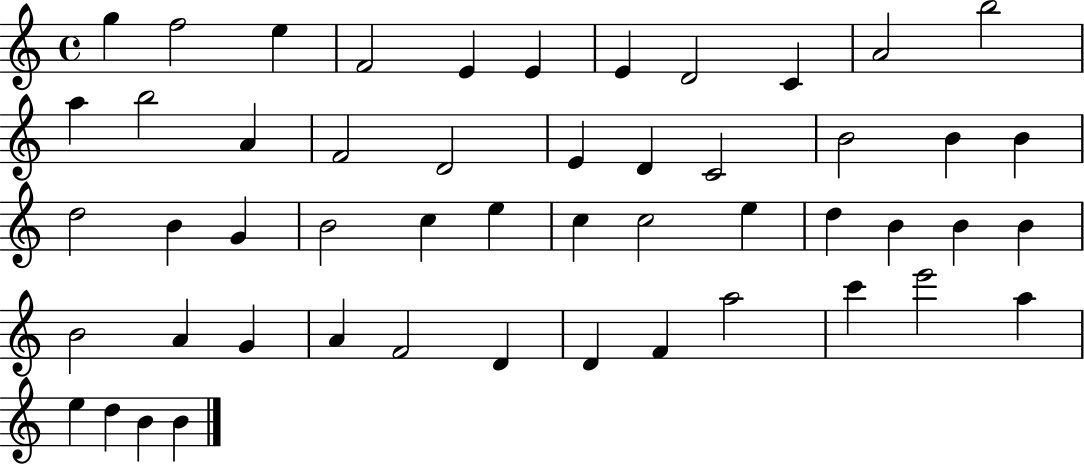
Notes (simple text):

G5/q F5/h E5/q F4/h E4/q E4/q E4/q D4/h C4/q A4/h B5/h A5/q B5/h A4/q F4/h D4/h E4/q D4/q C4/h B4/h B4/q B4/q D5/h B4/q G4/q B4/h C5/q E5/q C5/q C5/h E5/q D5/q B4/q B4/q B4/q B4/h A4/q G4/q A4/q F4/h D4/q D4/q F4/q A5/h C6/q E6/h A5/q E5/q D5/q B4/q B4/q